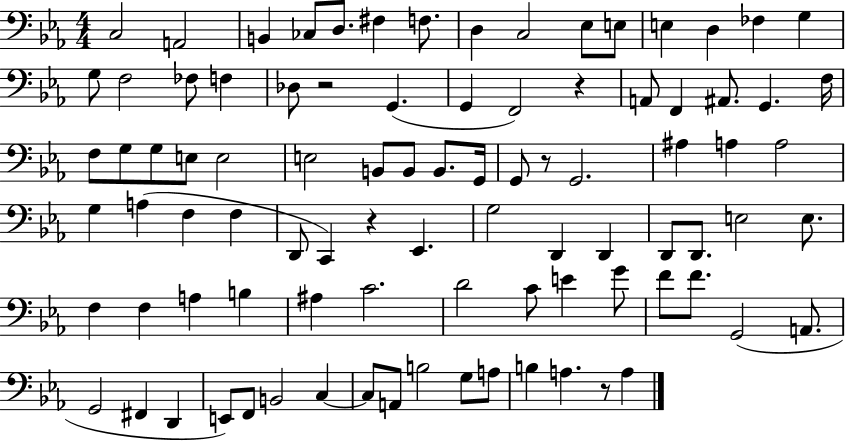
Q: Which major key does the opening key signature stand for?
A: Eb major